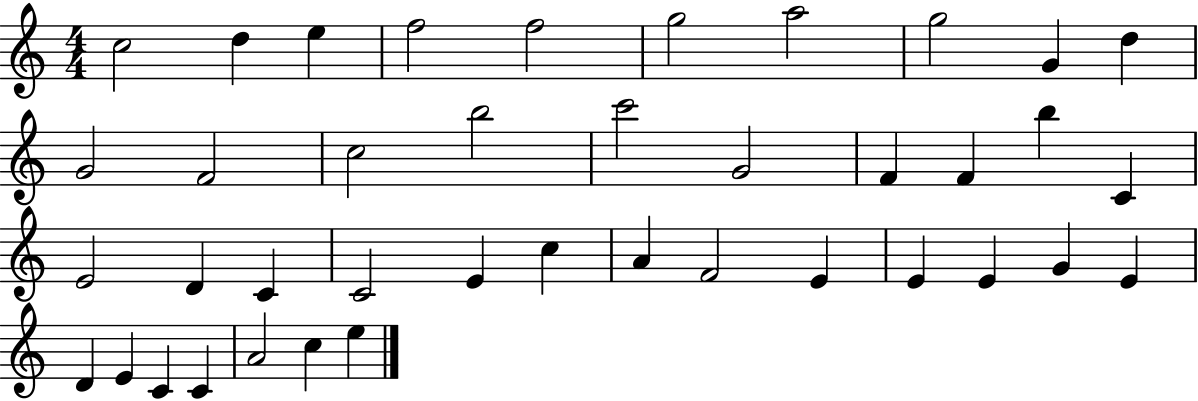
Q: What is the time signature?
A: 4/4